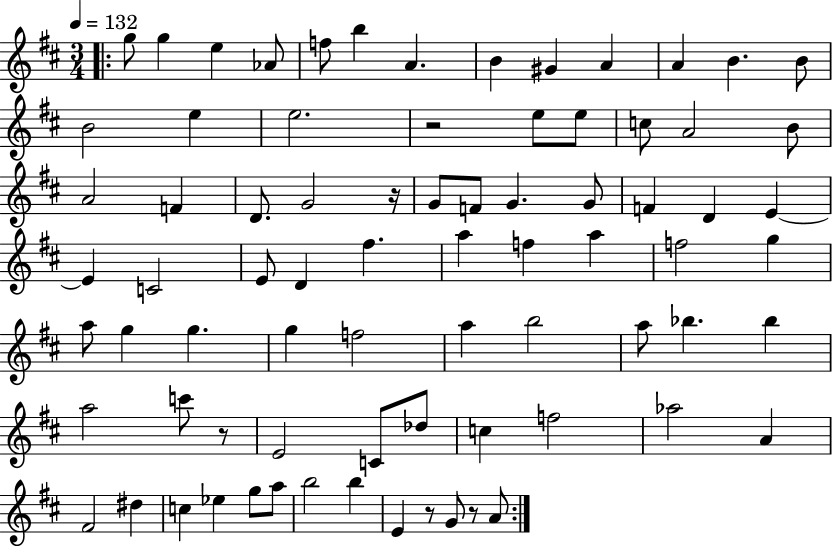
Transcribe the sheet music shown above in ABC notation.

X:1
T:
M:3/4
L:1/8
Q:1/4=132
K:D
|: g g2 e2 _A | =f b2 A3 | B2 ^G2 A2 | A2 B3 B |
B4 e2 | e6 | z4 e e | =c A4 B |
A4 =F2 | D3/2 G4 z/2 | G =F G3 G | =F2 D2 E2- |
E2 =C4 | E D2 f3 | a2 =f2 a2 | =f4 g2 |
a g2 g3 | g2 =f4 | a2 b4 | a _b3 _b2 |
a4 =c' z | E4 =C _d | =c2 =f4 | _a4 =A2 |
F4 ^d2 | =c2 _e2 g a | b4 b2 | E2 z G z A :|